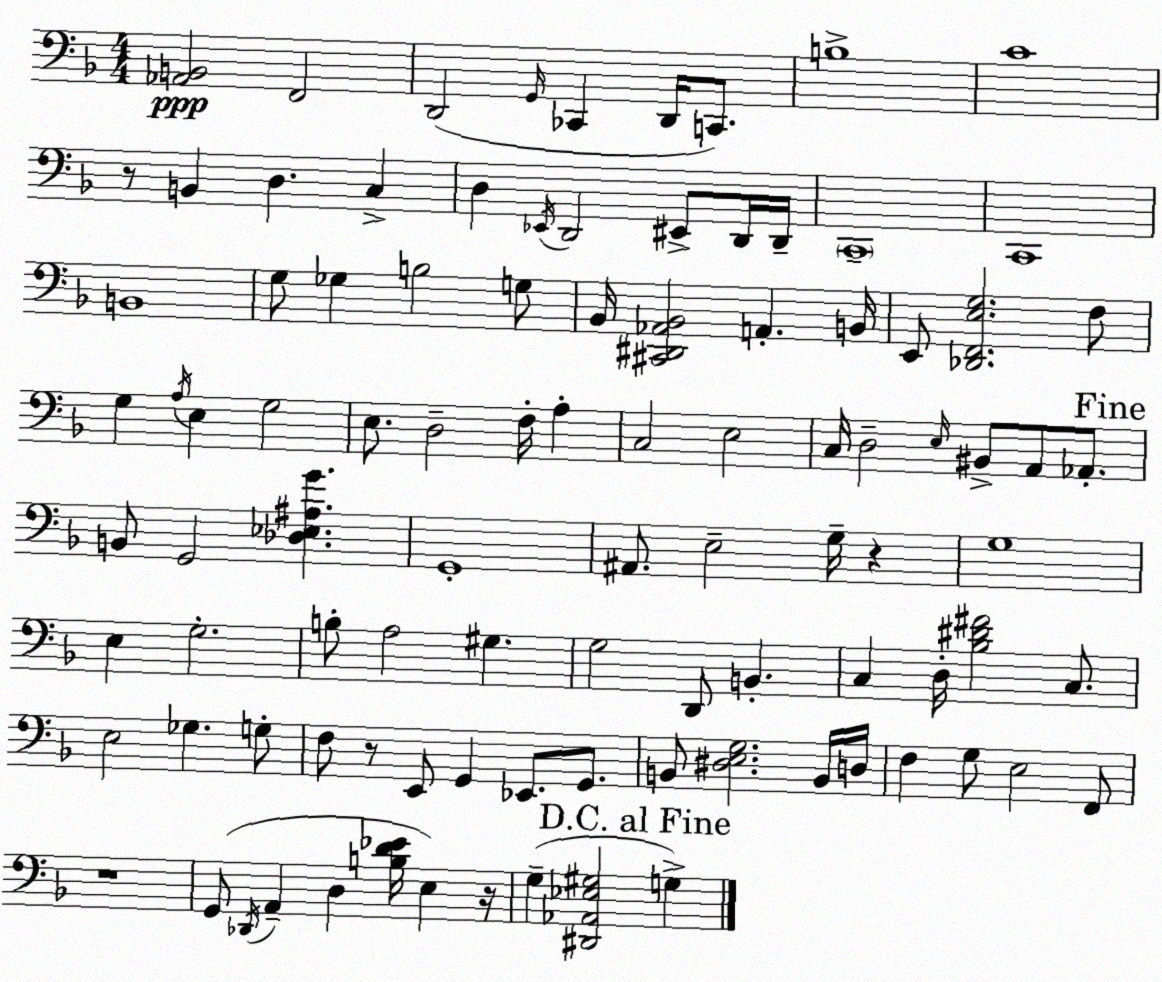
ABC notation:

X:1
T:
M:4/4
L:1/8
K:Dm clef=bass
!ppp![_A,,=B,,]4 F,,4 | (D,,4 {G,,/2} _C,,2 D,,/2 =C,,3/2) | !accent!=B,8 | C8 |
z =B,,2 D,3 !accent!C,2 | D,2 {/_E,,/2} D,,4 !accent!^E,, D,,/2 !tenuto!D,,/2 | !tenuto!C,,8 | C,,8 |
=B,,8 | G, _G,2 =B,4 =G, | B,,/2 [^C,,^D,,_A,,B,,]4 .=A,,3 =B,,/2 | E,, [_D,,F,,E,G,]6 F, |
G,2 {/A,/2} E,2 G,4 | E,3/2 !tenuto!D,4 .F,/2 .A,2 | C,4 E,4 | C,/2 !tenuto!D,4 {E,/2} !accent!^B,, A,, ._A,,3/2 "^Fine"|
=B,, G,,4 [_D,_E,^A,G]3 | .G,,8 | ^A,,3/2 !tenuto!E,4 !tenuto!G,/2 z2 | G,8 |
E,2 .G,6 | .=B, A,4 ^G,3 | G,4 D,, .=B,,3 | C,2 .D,/2 [B,^D^F]4 C,3/2 |
E,4 _G,3 .=G, | F, z E,, G,,2 _E,,3/2 G,,3/2 | =B,, [^D,E,G,]6 =B,,/2 =D,/2 | F,2 G, E,4 F,, |
z8 | (G,, {/_D,,/2} !tenuto!A,,2 =D,2 [=B,=D_E]/2 =E,2) z/2 | (!tenuto!G,2 [^D,,_A,,_E,^G,]4 !accent!=G,2) "^D.C. al Fine"|]